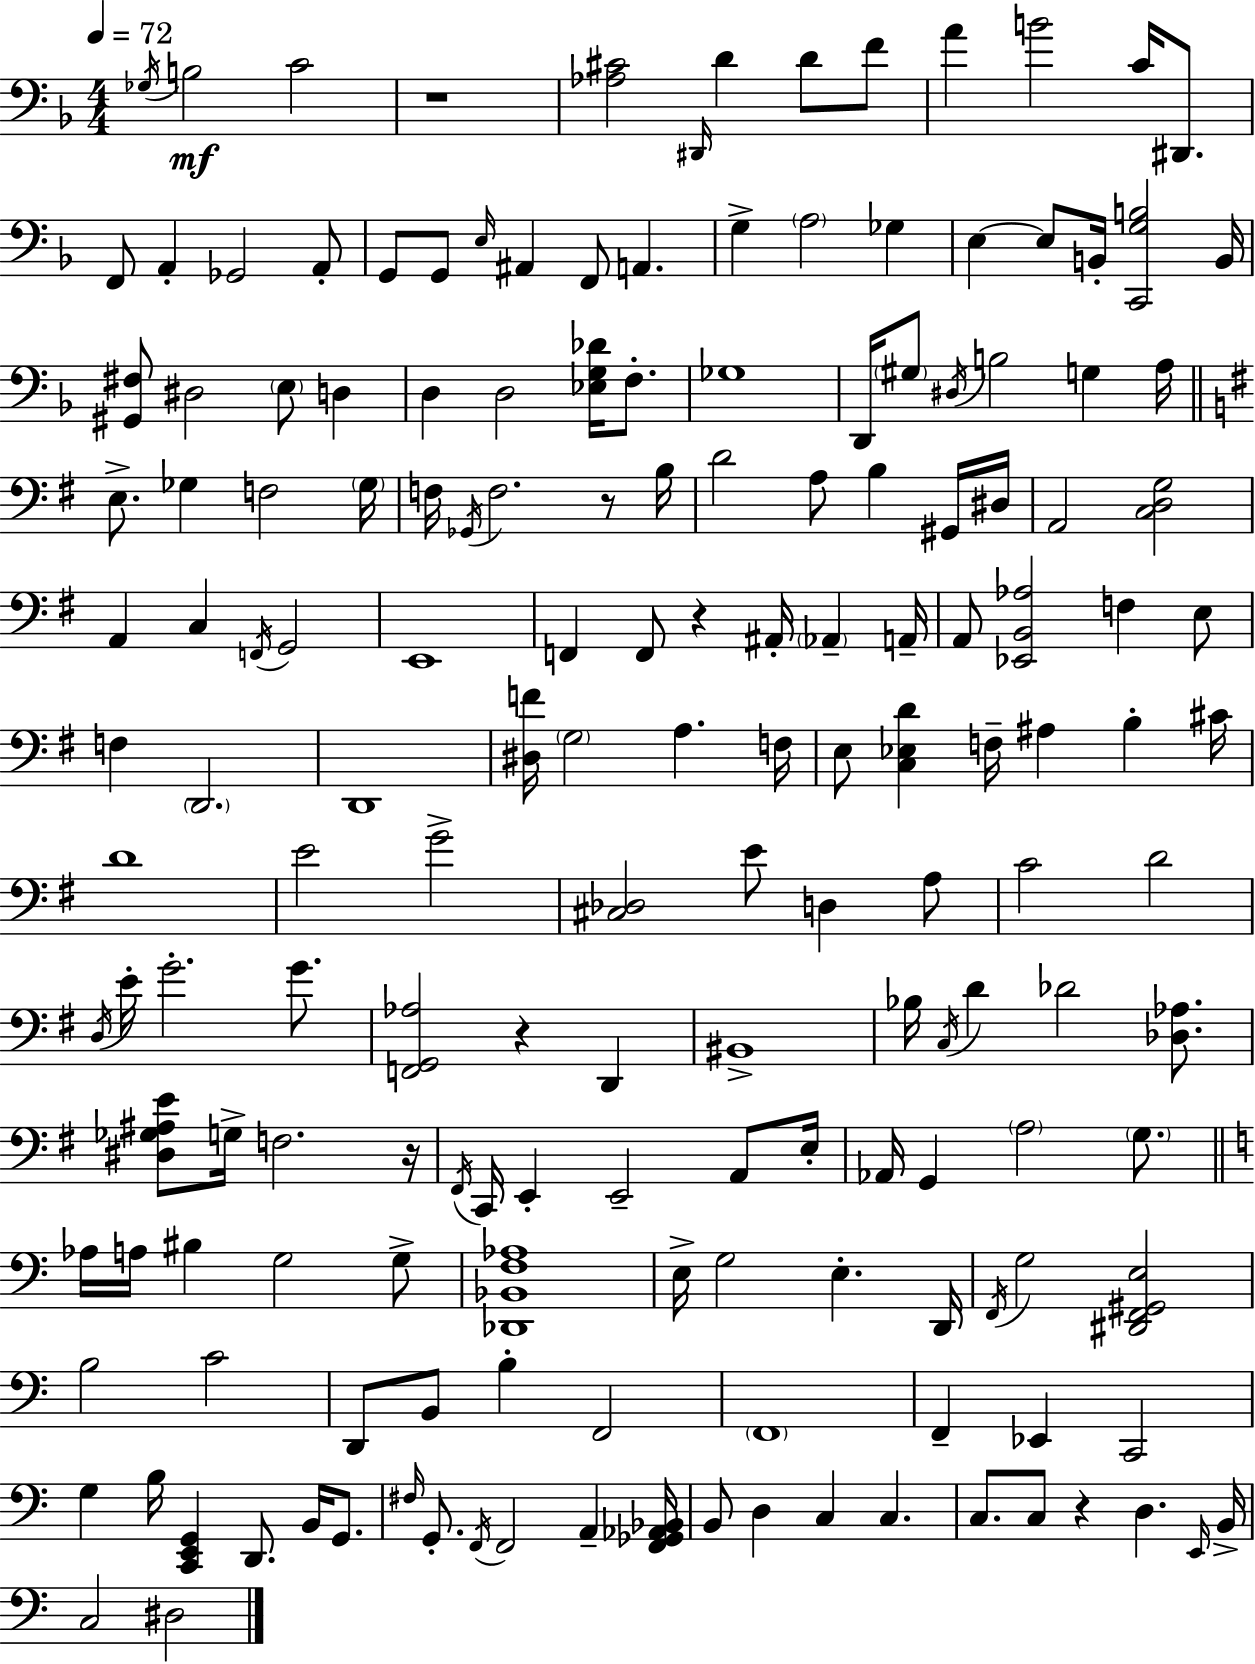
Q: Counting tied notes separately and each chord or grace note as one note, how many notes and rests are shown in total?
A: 173